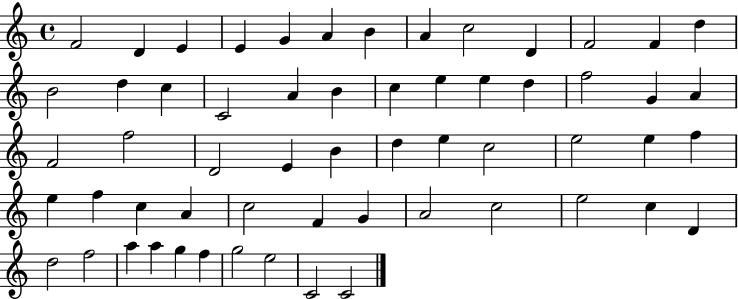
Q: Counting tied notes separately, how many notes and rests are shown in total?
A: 59